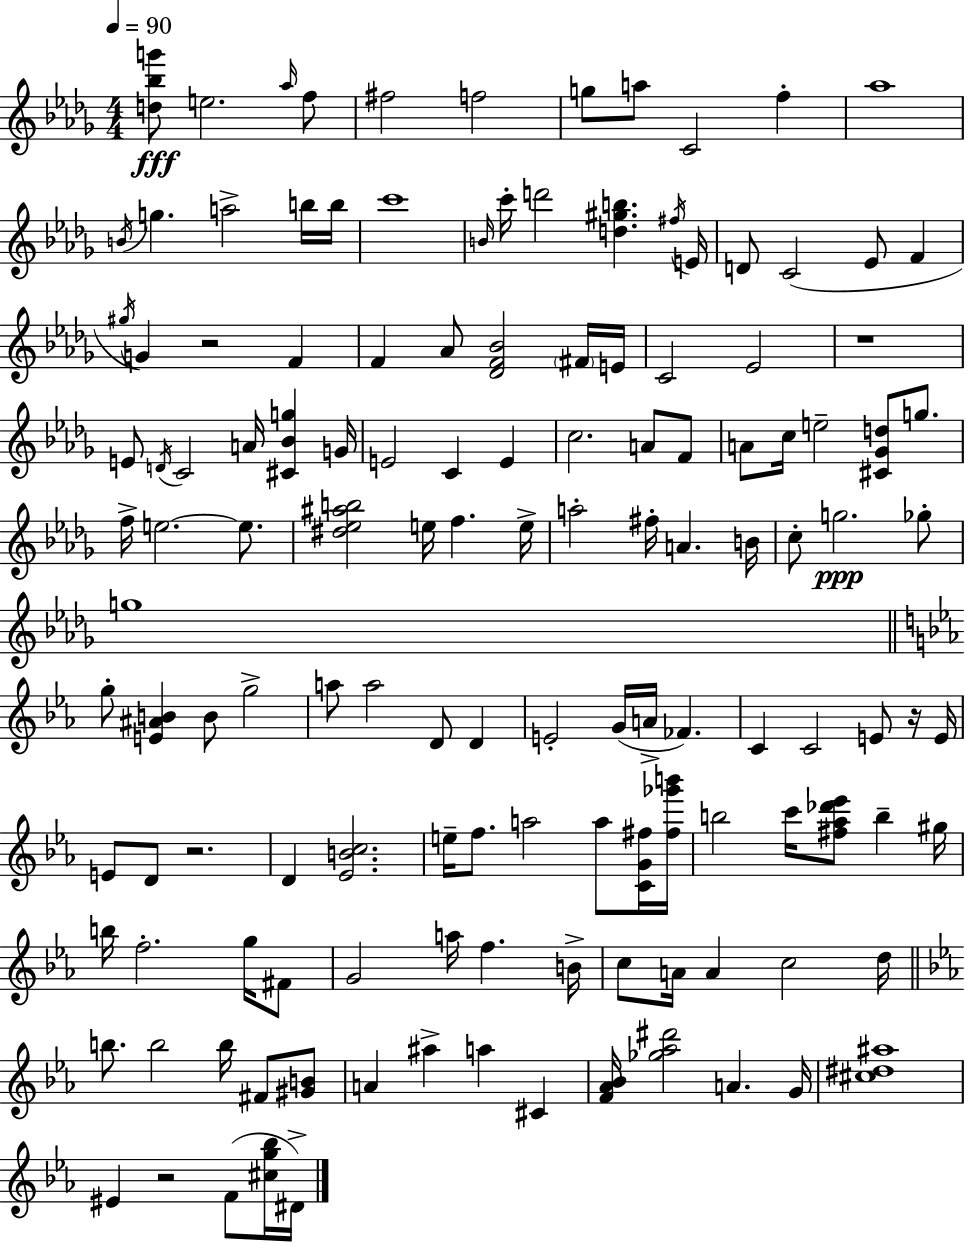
{
  \clef treble
  \numericTimeSignature
  \time 4/4
  \key bes \minor
  \tempo 4 = 90
  <d'' bes'' g'''>8\fff e''2. \grace { aes''16 } f''8 | fis''2 f''2 | g''8 a''8 c'2 f''4-. | aes''1 | \break \acciaccatura { b'16 } g''4. a''2-> b''16 b''16 | c'''1 | \grace { b'16 } c'''16-. d'''2 <d'' gis'' b''>4. \acciaccatura { fis''16 } e'16 | d'8 c'2( ees'8 f'4 | \break \acciaccatura { gis''16 }) g'4 r2 f'4 | f'4 aes'8 <des' f' bes'>2 \parenthesize fis'16 e'16 | c'2 ees'2 | r1 | \break e'8 \acciaccatura { d'16 } c'2 a'16 <cis' bes' g''>4 g'16 | e'2 c'4 e'4 | c''2. a'8 f'8 | a'8 c''16 e''2-- <cis' ges' d''>8 g''8. | \break f''16-> e''2.~ e''8. | <dis'' ees'' ais'' b''>2 e''16 f''4. e''16-> | a''2-. fis''16-. a'4. b'16 | c''8-. g''2.\ppp ges''8-. | \break g''1 | \bar "||" \break \key ees \major g''8-. <e' ais' b'>4 b'8 g''2-> | a''8 a''2 d'8 d'4 | e'2-. g'16( a'16-> fes'4.) | c'4 c'2 e'8 r16 e'16 | \break e'8 d'8 r2. | d'4 <ees' b' c''>2. | e''16-- f''8. a''2 a''8 <c' g' fis''>16 <fis'' ges''' b'''>16 | b''2 c'''16 <fis'' aes'' des''' ees'''>8 b''4-- gis''16 | \break b''16 f''2.-. g''16 fis'8 | g'2 a''16 f''4. b'16-> | c''8 a'16 a'4 c''2 d''16 | \bar "||" \break \key c \minor b''8. b''2 b''16 fis'8 <gis' b'>8 | a'4 ais''4-> a''4 cis'4 | <f' aes' bes'>16 <ges'' aes'' dis'''>2 a'4. g'16 | <cis'' dis'' ais''>1 | \break eis'4 r2 f'8( <cis'' g'' bes''>16 dis'16->) | \bar "|."
}